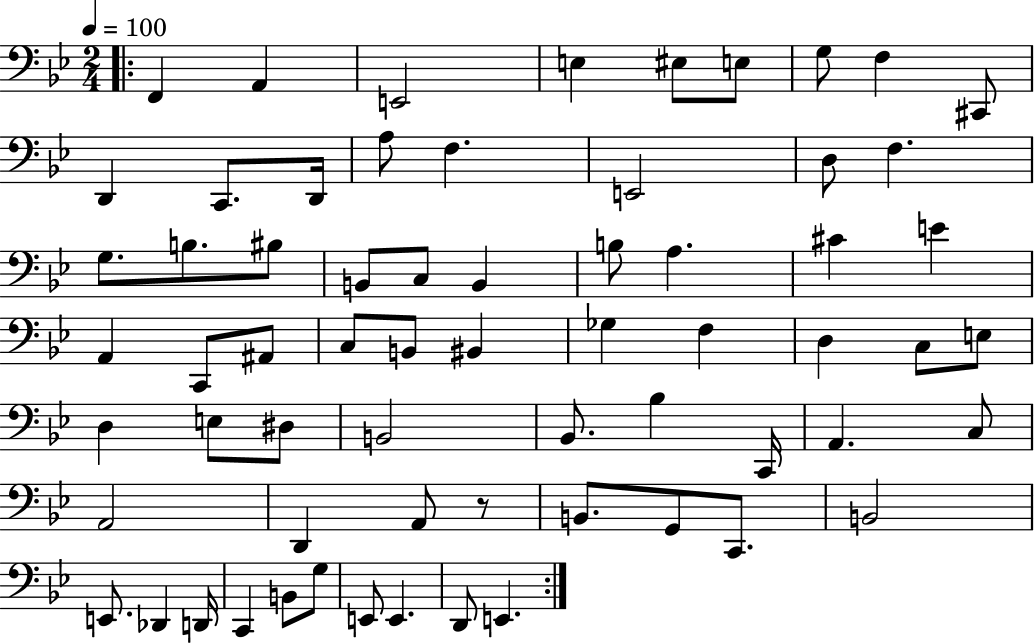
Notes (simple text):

F2/q A2/q E2/h E3/q E#3/e E3/e G3/e F3/q C#2/e D2/q C2/e. D2/s A3/e F3/q. E2/h D3/e F3/q. G3/e. B3/e. B#3/e B2/e C3/e B2/q B3/e A3/q. C#4/q E4/q A2/q C2/e A#2/e C3/e B2/e B#2/q Gb3/q F3/q D3/q C3/e E3/e D3/q E3/e D#3/e B2/h Bb2/e. Bb3/q C2/s A2/q. C3/e A2/h D2/q A2/e R/e B2/e. G2/e C2/e. B2/h E2/e. Db2/q D2/s C2/q B2/e G3/e E2/e E2/q. D2/e E2/q.